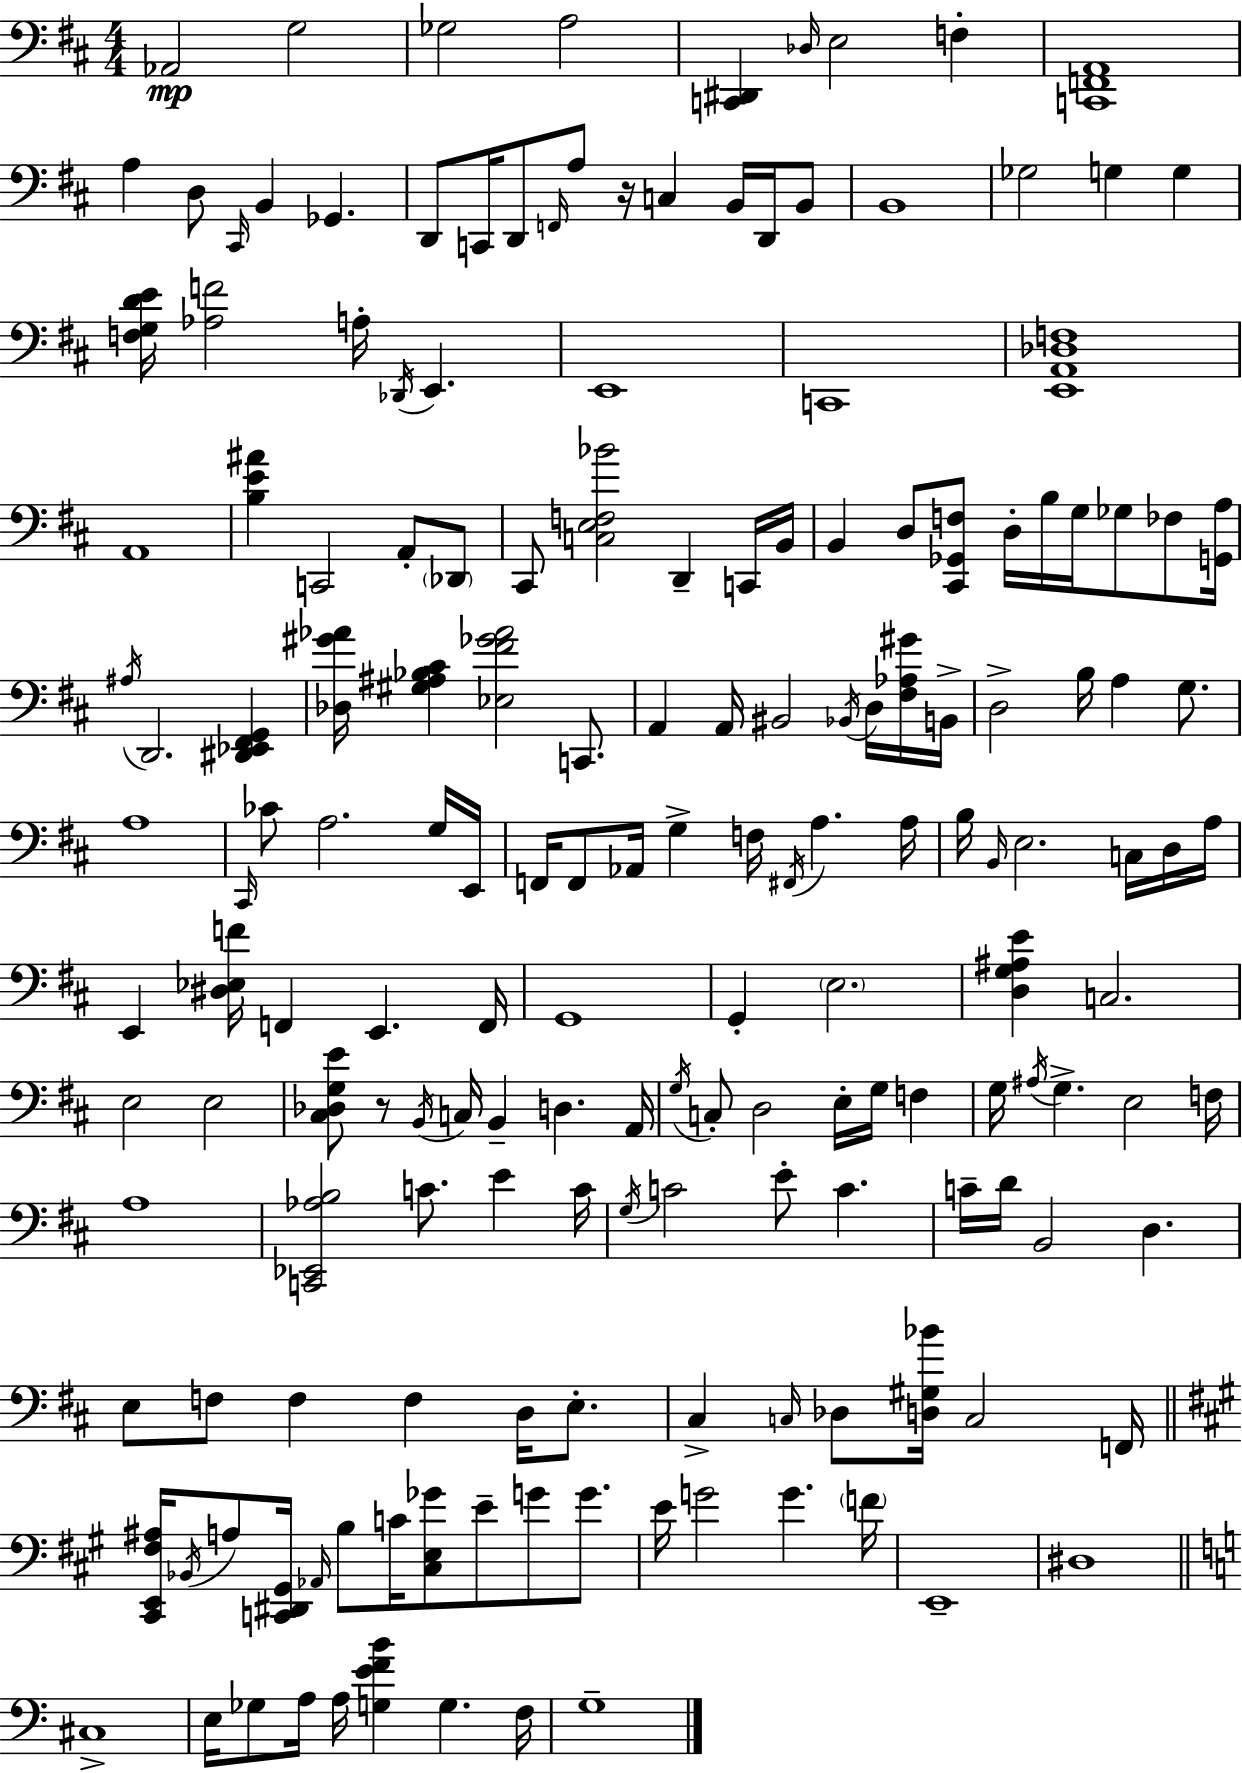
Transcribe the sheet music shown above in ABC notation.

X:1
T:
M:4/4
L:1/8
K:D clef=bass
!mp!_A,,4 G,4 | _G,4 A,4 | [=C,,^D,,]2 {_D,/2} E,4 .=F,2 | [=C,,=F,,A,,]8 |
A,2 D, {C,,/2} B,,2 _G,,3 | D,, =C,,/2 D,, {=F,,/2} A, z/2 =C,2 B,,/2 D,,/2 B,, | B,,8 | _G,4 =G,2 =G,2 |
[=F,G,DE]/2 [_A,=F]4 .=A,/2 {/_D,,/2} E,,3 | E,,8 | =C,,8 | [E,,A,,_D,=F,]8 |
A,,8 | [B,E^A]2 =C,,4 .=A,, _D,, | C,, [=C,E,=F,_B]4 !tenuto!D,,2 =C,,/2 =B,,/2 | B,,2 D, [C,,_G,,=F,] .D,/2 B,/2 =G,/2 _G, _F, [=G,,A,]/2 |
{/^A,/2} D,,6 [^D,,_E,,F,,G,,]2 | [_D,^G_A]/2 [^G,^A,_B,C]2 [_E,F_G_A]4 =C,,3/2 | A,,2 A,,/2 ^B,,4 {/_B,,/2} D,/2 [F,_A,^G]/2 !accent!=B,,/2 | !accent!D,4 B,/2 A,2 G,3/2 |
A,8 | {C,,/2} _C A,6 G,/2 E,,/2 | =F,,/2 =F,, _A,,/2 !accent!G,2 =F,/2 {/^F,,/2} =A,3 =A,/2 | B,/2 {B,,/2} E,6 =C,/2 D,/2 A,/2 |
E,,2 [^D,_E,=F]/2 =F,,2 =E,,3 =F,,/2 | G,,8 | .G,,2 E,6 | [D,G,^A,E]2 =C,6 |
E,4 E,4 | [C,_D,G,E] z {/B,,/2} =C,/2 !tenuto!B,,2 =D,3 A,,/2 | {/G,/2} .=C, D,4 .E,/2 G,/2 =F,2 | G,/2 {/^A,/2} !accent!G,3 E,4 =F,/2 |
A,8 | [=C,,_E,,_A,B,]4 =C3/2 =E2 =C/2 | {/G,/2} =C4 .E =C3 | !tenuto!=C/2 D/2 B,,4 D,3 |
E, =F, =F,2 =F,2 D,/2 .E,3/2 | !accent!C,2 {=C,/2} _D, [=D,^G,_B]/2 =C,4 =F,,/2 ||
K:A clef=bass
[C,,E,,F,^A,]/2 {/_B,,/2} =A, [=C,,^D,,G,,]/2 {_A,,/2} =B, =C/2 [^C,E,_G] !tenuto!E =G =G3/2 | E/2 =G4 =G3 =F/2 | !tenuto!E,,8 | ^D,8 ||
K:C clef=bass
!accent!^C,8 | E,/2 _G, A,/2 A,/2 [=G,EFB]2 =G,3 F,/2 | !tenuto!G,8 |]